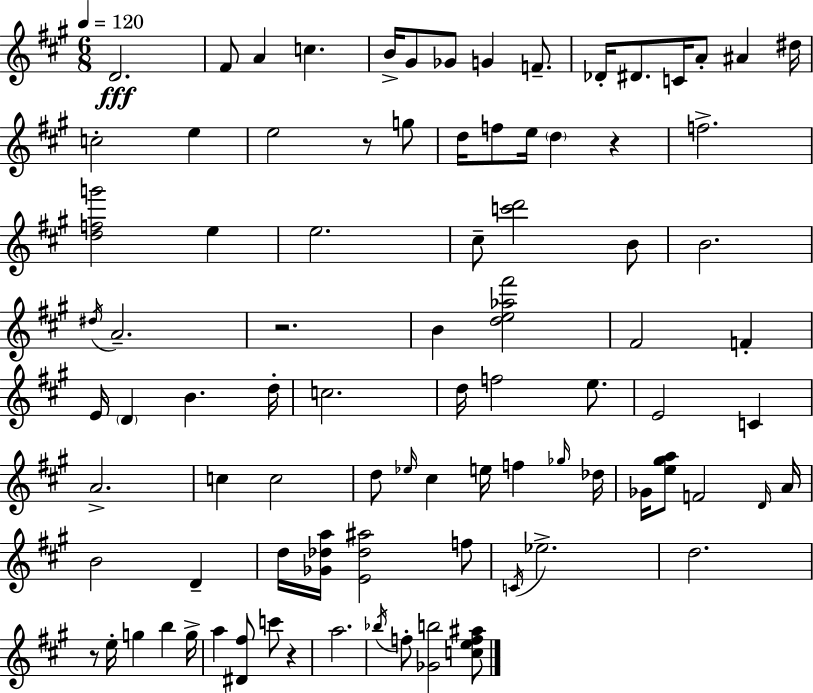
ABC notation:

X:1
T:
M:6/8
L:1/8
Q:1/4=120
K:A
!fff!D6 | F A2 =c3 | !accent!B/2 G _G =G2 !tenuto!=F3/2 | ._D/2 ^D3/2 =C/2 .A ^A2 ^d/2 |
.=c4 e2 | e4 z =g | d/2 =f e/2 d2 z2 | !accent!=f6 |
[d=f=g']4 e2 | e6 | !tenuto!c [=c'd']4 B | B6 |
{/^d/2} !tenuto!A6 | z6 | B2 [de_af']4 | F4 .=F2 |
E/2 D2 B3 .d/2 | =c6 | d/2 =f4 e3/2 | E4 =C2 |
!accent!A6 | =c2 =c4 | d {_e/2} c2 =e/2 =f2 {_g/2} _d/2 | _G/2 [e^ga] =F4 {D/2} A/2 |
B4 !tenuto!D2 | d/2 [_G_da]/2 [E_d^a]4 =f | {/=C/2} !accent!_e6 | d6 |
z .e/2 =g2 b2 !accent!=g/2 | a2 [^Df] =c' z2 | a6 | {/_b/2} .=f [_G=b]4 [=ce=f^a] |]